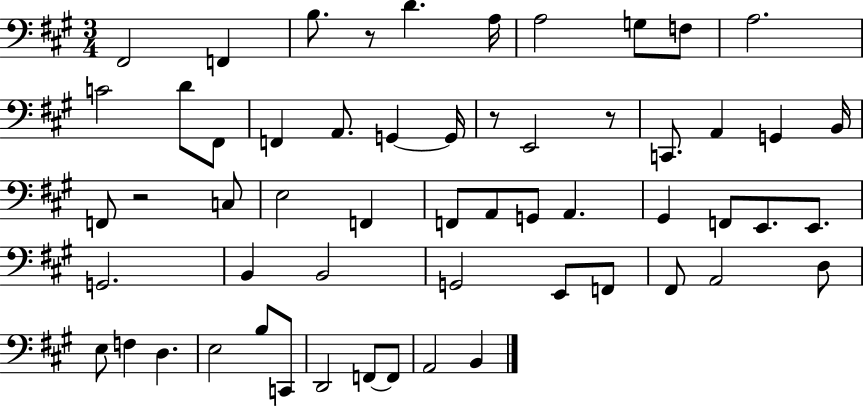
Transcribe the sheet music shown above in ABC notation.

X:1
T:
M:3/4
L:1/8
K:A clef=bass
F,,4 =F,,2 | B,3/2 z D3 A,/2 | A,4 =G, =F, | A,6 |
=C4 D F,, | =F,,2 A,,3/2 =G,,2- =G,,/2 | z E,,4 z | =C,,3/2 A,,2 =G,,2 B,,/2 |
=F,, z4 =C, | E,4 =F,,2 | =F,, A,, =G,, A,,3 | G,,2 =F,, E,,3/2 E,,3/2 |
=G,,6 | B,,2 B,,4 | =G,,4 E,, =F,, | F,, A,,4 D, |
E, =F,2 D,3 | E,4 B, =C,, | D,,4 =F,,- =F,, | A,,4 B,,2 |]